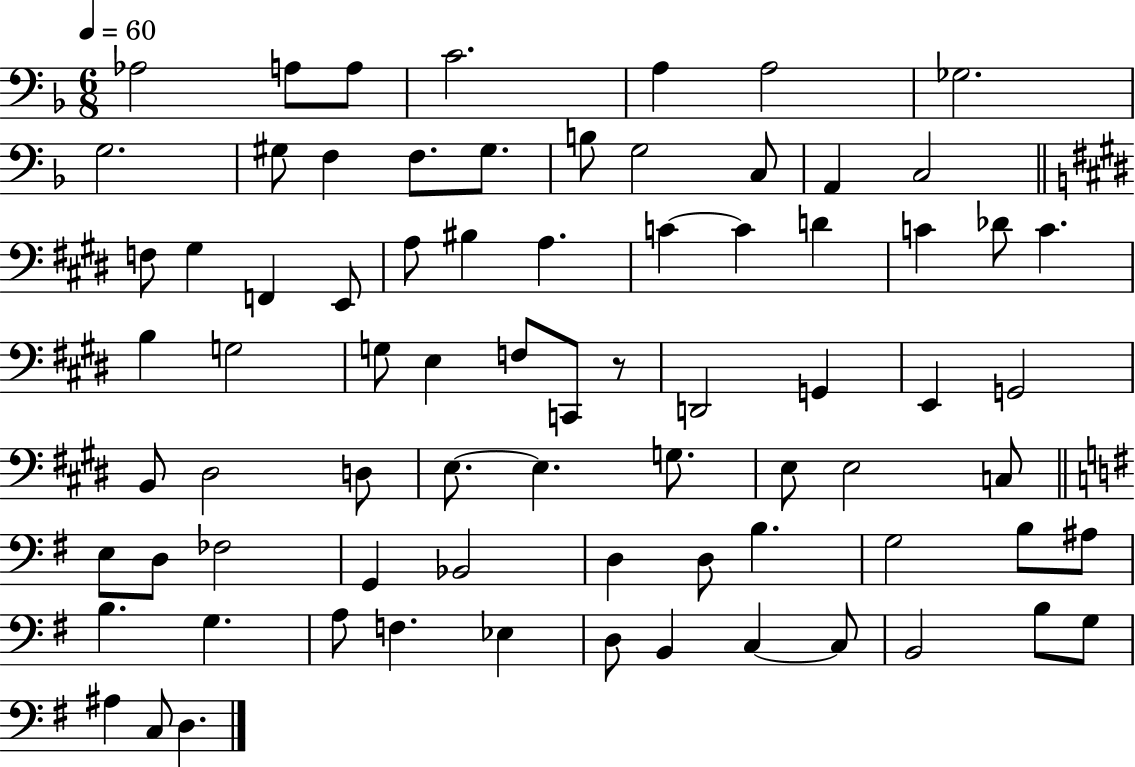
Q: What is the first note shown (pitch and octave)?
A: Ab3